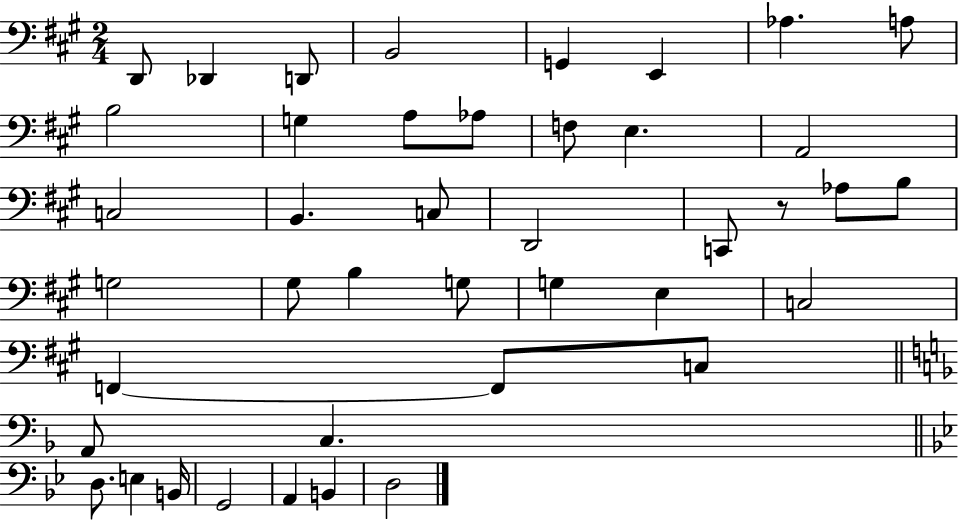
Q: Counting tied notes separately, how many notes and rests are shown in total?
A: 42